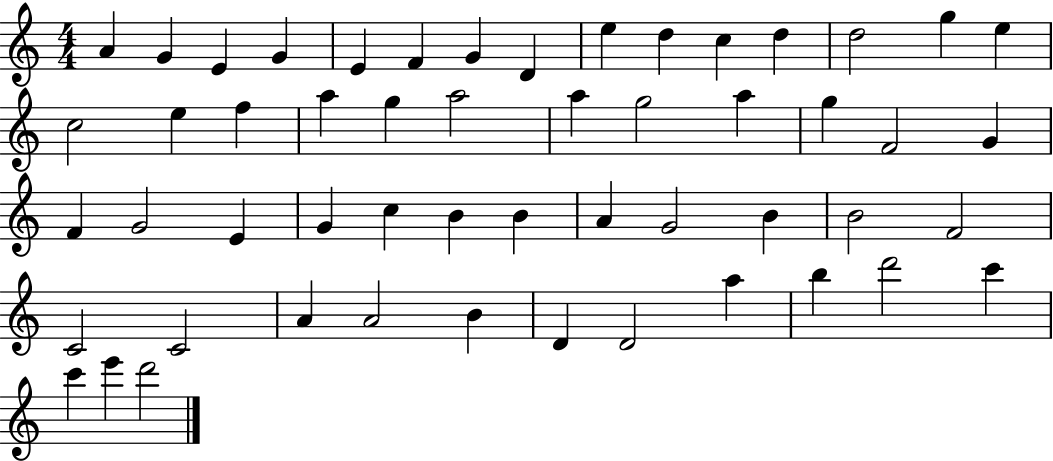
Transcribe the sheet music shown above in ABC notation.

X:1
T:
M:4/4
L:1/8
K:C
A2 G2 E2 G2 | E2 F2 G2 D2 | e2 d2 c2 d2 | d4 g2 e2 |
c4 e2 f2 | a2 g2 a4 | a2 g4 a2 | g2 F4 G2 |
F2 G4 E2 | G2 c2 B2 B2 | A2 G4 B2 | B4 F4 |
C4 C4 | A2 A4 B2 | D2 D4 a2 | b2 d'4 c'2 |
c'2 e'2 d'4 |]